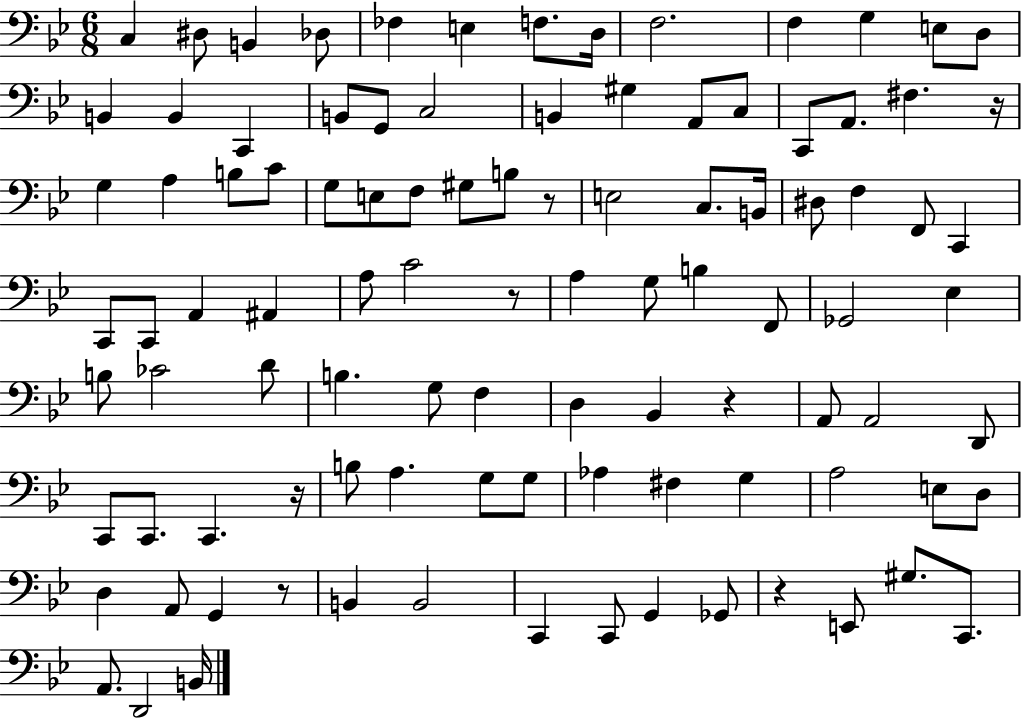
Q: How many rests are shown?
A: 7